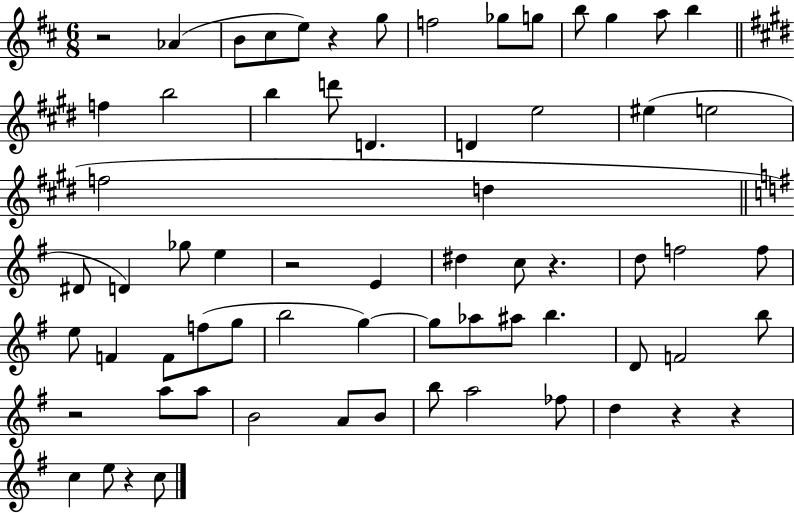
R/h Ab4/q B4/e C#5/e E5/e R/q G5/e F5/h Gb5/e G5/e B5/e G5/q A5/e B5/q F5/q B5/h B5/q D6/e D4/q. D4/q E5/h E#5/q E5/h F5/h D5/q D#4/e D4/q Gb5/e E5/q R/h E4/q D#5/q C5/e R/q. D5/e F5/h F5/e E5/e F4/q F4/e F5/e G5/e B5/h G5/q G5/e Ab5/e A#5/e B5/q. D4/e F4/h B5/e R/h A5/e A5/e B4/h A4/e B4/e B5/e A5/h Fb5/e D5/q R/q R/q C5/q E5/e R/q C5/e